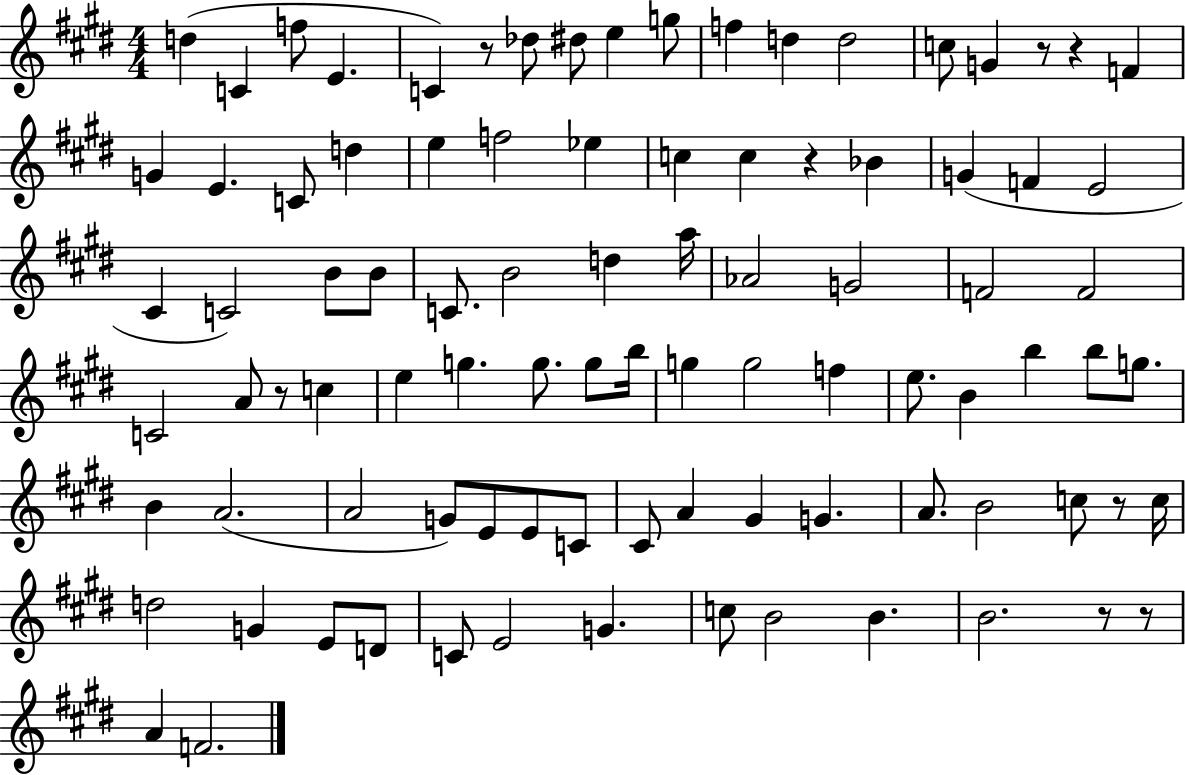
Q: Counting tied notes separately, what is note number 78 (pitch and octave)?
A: G4